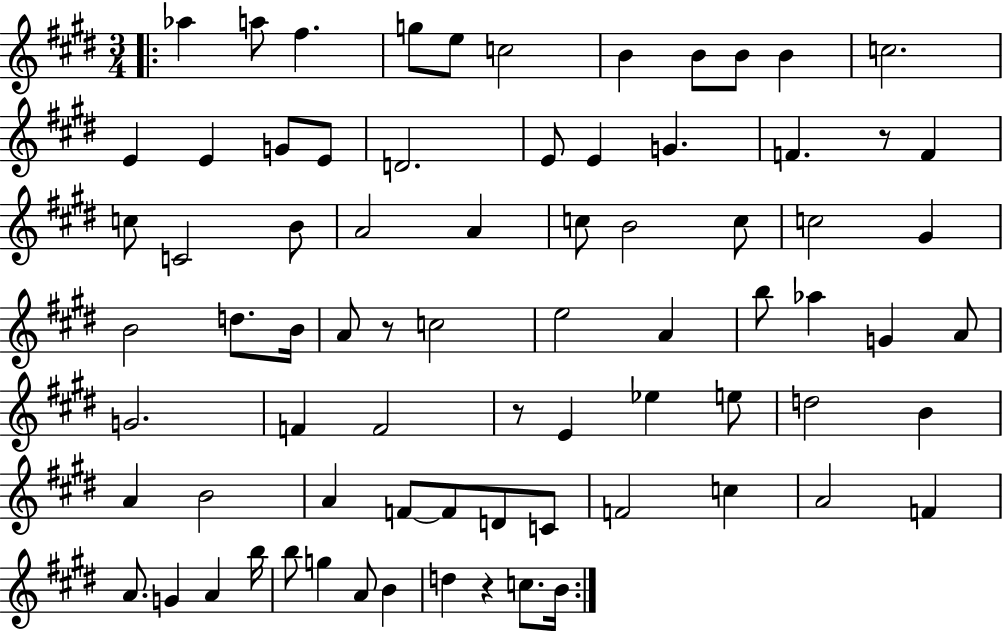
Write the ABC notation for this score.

X:1
T:
M:3/4
L:1/8
K:E
|: _a2 =a f3 | =g e =c4 | B2 B B B2 | =c6 |
E2 E2 =G E | =D6 | E E2 =G3 | =F3 z =F2 |
=c =C4 B | A4 A2 | =c B4 =c | =c4 G2 |
B4 =d3/2 B/2 | A z =c4 | e4 A2 | b _a2 =G2 =A |
=G6 | =F2 =F4 | z E2 _e2 =e | =d4 B2 |
A2 B4 | A2 =F- =F =D =C | =F4 =c2 | A4 =F2 |
A3/2 =G2 A2 b/2 | b =g2 A B2 | =d2 z2 =c3/2 B/2 :|